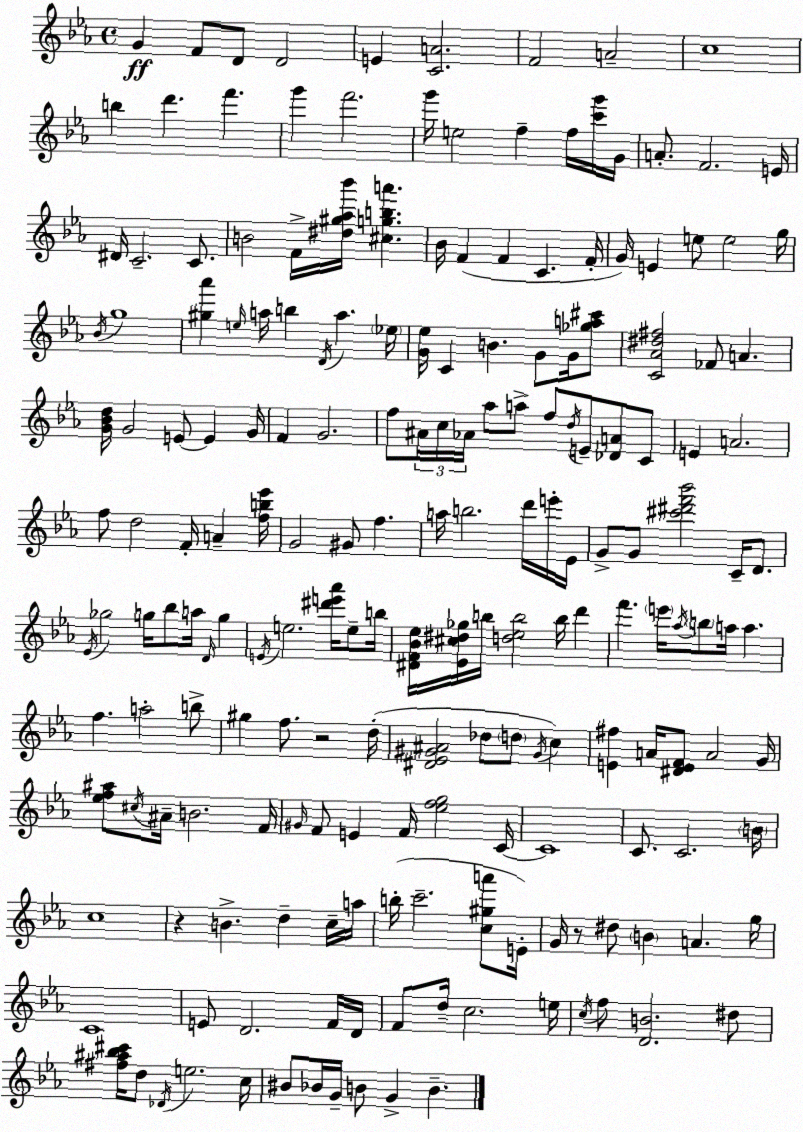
X:1
T:
M:C
L:1/8
K:Eb
!ff!G2 F D D4 | =E2 [C=A]6 | F4 !tenuto!=A4 | c8 |
=b2 d'3 f'3 | g'2 f'6 | g'/2 =e4 !tenuto!f2 f/2 [c'g']/2 G/2 | .=A3/2 F6 =E/2 |
^D/2 !tenuto!C6 C3/2 | =B4 !accent!F/2 [^d^ga_b']/2 [^c=g=b=a']3 | B/2 (F2 F2 C3 .F/2 | G/2) =E2 =e =e4 g/2 |
{/B/2} g8 | [^ga']2 {=e/2} =a/2 =b2 {/D/2} =a3 _e/2 | [Ge]/2 C2 =B3 G G/2 [_g=a^c'] | [CA^d^f]4 _F =A3 |
[GBd]/2 G4 =E- =E2 G/2 | F2 G6 | f (3^A/2 c/2 _A/2 _a !accent!=a f {/d/2} !tenuto!=E [_D=A] C | =E2 =A6 |
f d4 .F/2 !tenuto!=A2 [f=be']/2 | G4 ^G f3 | =a/2 =b6 d'/2 .=e'/2 _E/2 | !accent!G G [^c'^d'f'b']4 !tenuto!=C/2 =D3/2 |
{/E/2} _g4 =g/2 b =a/2 {D/2} =g2 | {/=E/2} =e6 [^d'=e'a']/2 !tenuto!=e =b/2 | [^DFBe]/2 [E^c^d_g]/2 =b/2 [=de=b]4 =b/2 =d'2 | f'3 =e'/2 {/a/2} =b =a/2 =a3 |
f3 .=a4 !accent!=b | ^g2 f3/2 z4 (.d/2 | [^DE^G^A]4 _d =d {/^G/2} c2) | [=E^f]2 =A/2 [^D=E=F] =A4 G/2 |
[ef^a] {/^c/2} !tenuto!^A/2 =B6 F/2 | {^G/2} F =E2 F/2 [_ef=g]4 C/2- | C8 | C3/2 C6 =B/2 |
c8 | z2 !accent!=B3 !tenuto!d2 !tenuto!c/2 =a/2 | (.=b/2 !tenuto!c'6 [c^g=a'] .=E/2) | G/2 z ^d =B2 =A3 g/2 |
C8 | =E D6 F/2 D/2 | F !tenuto!d/2 c6 =e/2 | {/c/2} f [D=B]6 ^d |
[^f^ab^c']/2 d {/_D/2} =e6 =c/2 | ^B _B/2 !tenuto!G/2 =B !accent!G2 !tenuto!=B3 |]